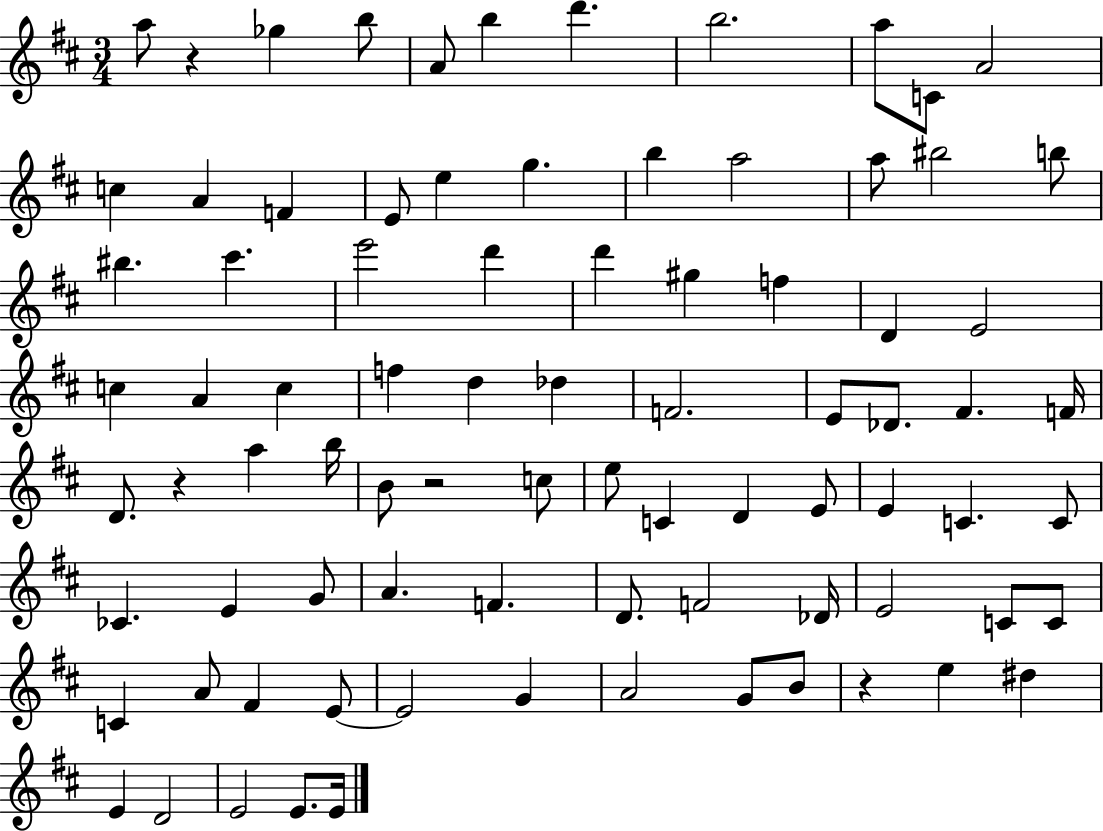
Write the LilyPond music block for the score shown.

{
  \clef treble
  \numericTimeSignature
  \time 3/4
  \key d \major
  a''8 r4 ges''4 b''8 | a'8 b''4 d'''4. | b''2. | a''8 c'8 a'2 | \break c''4 a'4 f'4 | e'8 e''4 g''4. | b''4 a''2 | a''8 bis''2 b''8 | \break bis''4. cis'''4. | e'''2 d'''4 | d'''4 gis''4 f''4 | d'4 e'2 | \break c''4 a'4 c''4 | f''4 d''4 des''4 | f'2. | e'8 des'8. fis'4. f'16 | \break d'8. r4 a''4 b''16 | b'8 r2 c''8 | e''8 c'4 d'4 e'8 | e'4 c'4. c'8 | \break ces'4. e'4 g'8 | a'4. f'4. | d'8. f'2 des'16 | e'2 c'8 c'8 | \break c'4 a'8 fis'4 e'8~ | e'2 g'4 | a'2 g'8 b'8 | r4 e''4 dis''4 | \break e'4 d'2 | e'2 e'8. e'16 | \bar "|."
}